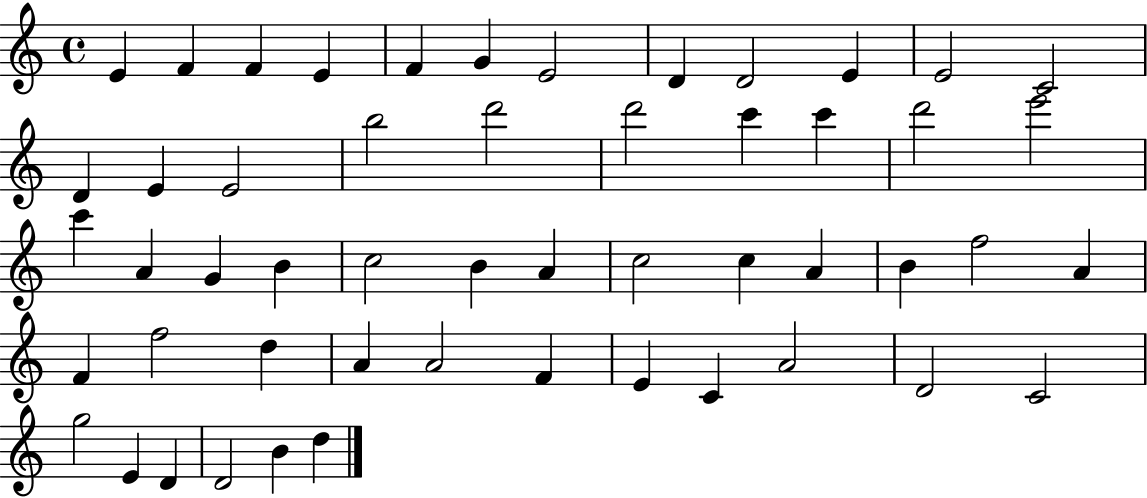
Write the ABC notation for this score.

X:1
T:
M:C
L:1/8
K:C
E2 F2 F2 E2 | F2 G2 E4 | D2 D4 E2 | E4 C4 |
D2 E2 E4 | b4 d'4 | d'4 c'2 c'2 | d'4 e'4 |
c'2 A2 G2 B2 | c4 B2 A2 | c4 c2 A2 | B2 f4 A2 |
F2 f4 d2 | A2 A4 F2 | E2 C2 A4 | D4 C4 |
g4 E2 D2 | D4 B2 d2 |]